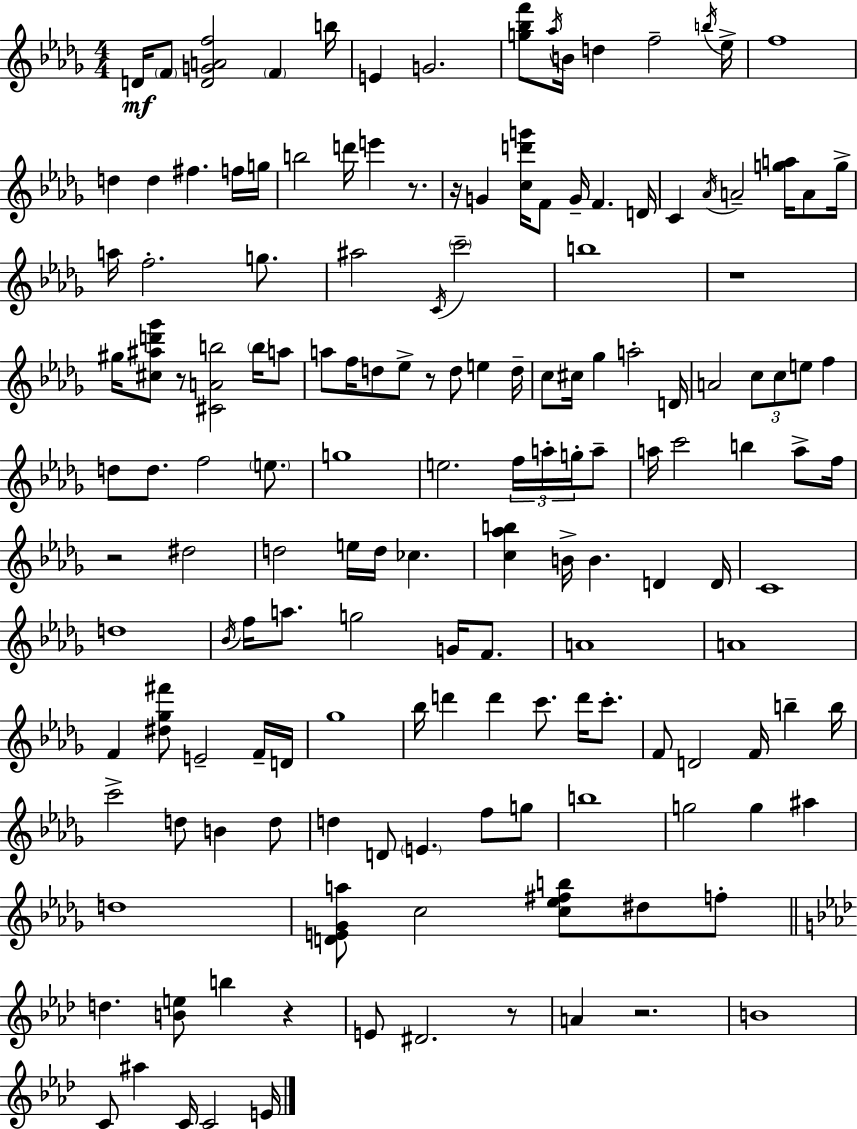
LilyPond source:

{
  \clef treble
  \numericTimeSignature
  \time 4/4
  \key bes \minor
  d'16\mf \parenthesize f'8 <d' g' a' f''>2 \parenthesize f'4 b''16 | e'4 g'2. | <g'' bes'' f'''>8 \acciaccatura { aes''16 } b'16 d''4 f''2-- \acciaccatura { b''16 } ees''16-> | f''1 | \break d''4 d''4 fis''4. f''16 g''16 | b''2 d'''16 e'''4 r8. | r16 g'4 <c'' d''' g'''>16 f'8 g'16-- f'4. d'16 | c'4 \acciaccatura { aes'16 } a'2-- <g'' a''>16 a'8 g''16-> | \break a''16 f''2.-. g''8. | ais''2 \acciaccatura { c'16 } \parenthesize c'''2-- | b''1 | r1 | \break gis''16 <cis'' ais'' d''' ges'''>8 r8 <cis' a' b''>2 \parenthesize b''16 a''8 | a''8 f''16 d''8 ees''8-> r8 d''8 e''4 d''16-- | c''8 cis''16 ges''4 a''2-. d'16 | a'2 \tuplet 3/2 { c''8 c''8 e''8 } f''4 | \break d''8 d''8. f''2 \parenthesize e''8. | g''1 | e''2. \tuplet 3/2 { f''16 a''16-. g''16-. } a''8-- | a''16 c'''2 b''4 a''8-> f''16 | \break r2 dis''2 | d''2 e''16 d''16 ces''4. | <c'' aes'' b''>4 b'16-> b'4. d'4 d'16 | c'1 | \break d''1 | \acciaccatura { bes'16 } f''16 a''8. g''2 g'16 f'8. | a'1 | a'1 | \break f'4 <dis'' ges'' fis'''>8 e'2-- f'16-- d'16 | ges''1 | bes''16 d'''4 d'''4 c'''8. d'''16 c'''8.-. | f'8 d'2 f'16 b''4-- b''16 | \break c'''2-> d''8 b'4 d''8 | d''4 d'8 \parenthesize e'4. f''8 g''8 | b''1 | g''2 g''4 ais''4 | \break d''1 | <d' e' ges' a''>8 c''2 <c'' ees'' fis'' b''>8 dis''8 f''8-. | \bar "||" \break \key f \minor d''4. <b' e''>8 b''4 r4 | e'8 dis'2. r8 | a'4 r2. | b'1 | \break c'8 ais''4 c'16 c'2 e'16 | \bar "|."
}